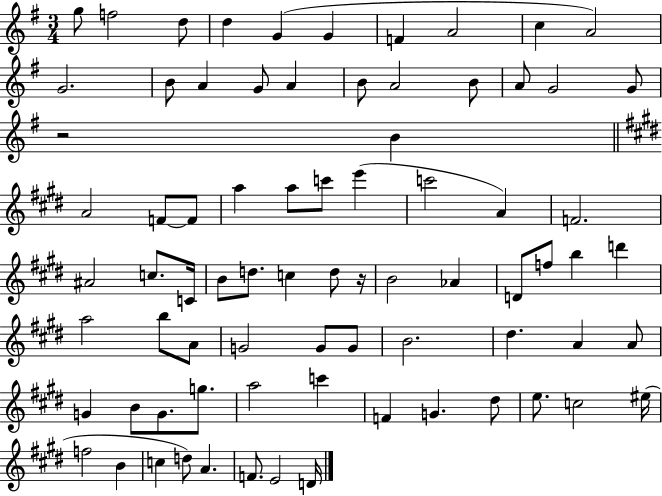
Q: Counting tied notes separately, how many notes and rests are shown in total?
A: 77